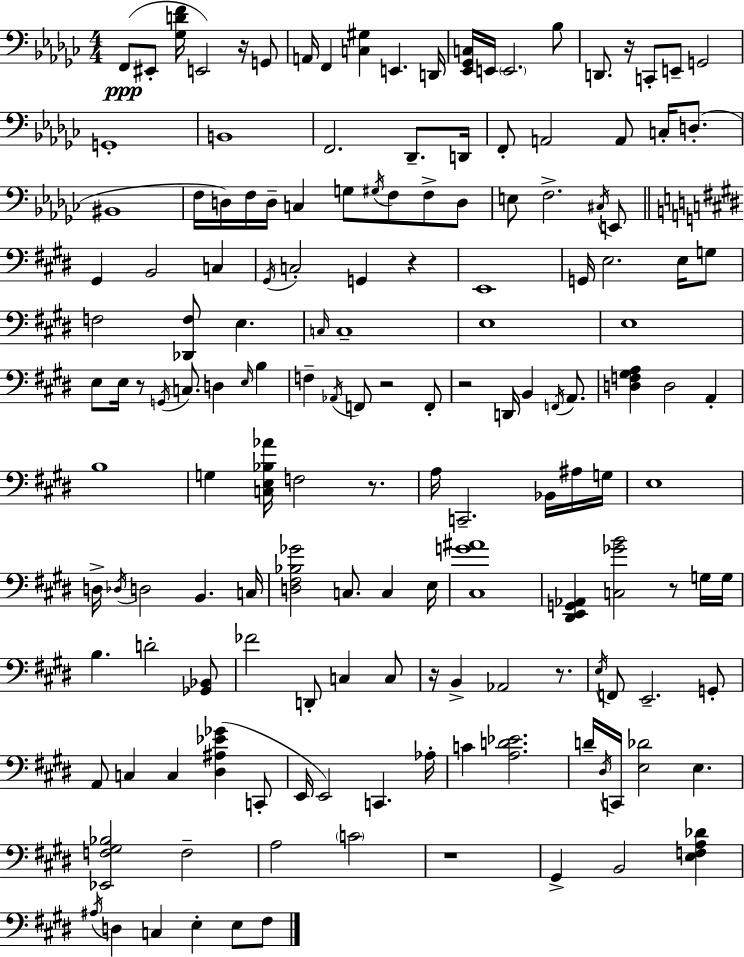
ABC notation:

X:1
T:
M:4/4
L:1/8
K:Ebm clef=bass
(!ppp!F,, .^E,, [G,=DF]/2 =E,,4) z/2 =G,, | =A,,/2 F,,2 [=C,^G,]2 =E,,3 =D,,/2 | [E,,G,,=C,]/2 =E,,/2 =E,,6 B, | =D,,3/2 z/2 .=C,, !tenuto!=E,, =G,,4 |
.=G,,8 | =B,,8 | F,,6 !tenuto!D,,3/2 =D,,/2 | .F,, =A,,4 =A,, .=C,/2 (.=D,3/2 |
^B,,8 | F,/2 =D,/2) F,/2 !tenuto!=D,/2 =C,2 =G, {/^G,/2} F, !accent!F, =D, | =E, !accent!F,6 {/^C,/2} =E,, ||
K:E clef=bass
G,,2 B,,4 =C,2 | {/G,,/2} .=C,4 =G,,2 z2 | E,,8 | =G,,/2 E,6 E,/2 =G, |
=F,4 [_D,,=F,] E,3 | {=C,/2} !tenuto!=C,8 | E,8 | E,8 |
E, E,/2 z {/=G,,/2} =C,3/2 =D,2 {E,/2} B,2 | !tenuto!=F,2 {/_A,,/2} =F,, z4 .=F,, | z4 =D,,/2 B,,2 {/=F,,/2} A,,3/2 | [=D,=F,G,A,]2 =D,4 .A,,2 |
B,8 | =G,2 [=C,E,_B,_A]/2 =F,4 z3/2 | A,/2 !tenuto!=C,,6 _B,,/2 ^A,/2 =G,/2 | E,8 |
!accent!=D,/2 {/_D,/2} =D,4 B,,3 =C,/2 | [=D,F,_B,_G]4 =C,3/2 =C,2 E,/2 | [C,=G^A]8 | [D,,E,,=G,,_A,,]2 [=C,_GB]4 z =G,/2 =G,/2 |
B,3 .=D4 [_G,,_B,,] | _F4 .=D,, =C,2 =C, | z/2 !accent!B,,2 _A,,4 z3/2 | {/E,/2} =F,, !tenuto!E,,6 .=G,, |
A,, =C,2 =C,2 ([D,^A,_E_G]2 .=C,, | E,,/2 E,,4) =C,,3 ._A,/2 | =C2 [A,=D_E]6 | !tenuto!=D/2 {/^D,/2} =C,,/2 [E,_D]4 E,3 |
[_E,,=F,G,_B,]4 !tenuto!=F,4 | A,4 =C4 | z8 | !accent!G,,2 B,,4 [E,=F,A,_D]2 |
{/^A,/2} =D,2 =C,2 .E,2 E, F, |]